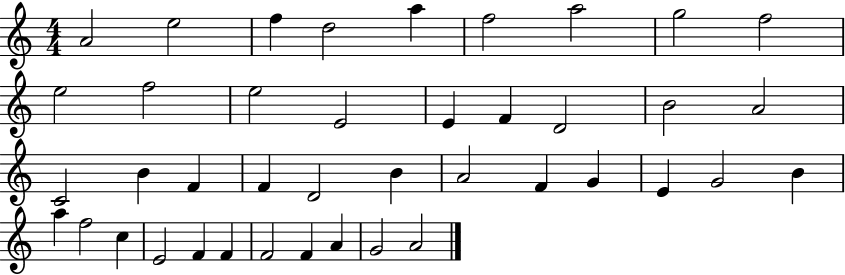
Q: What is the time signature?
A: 4/4